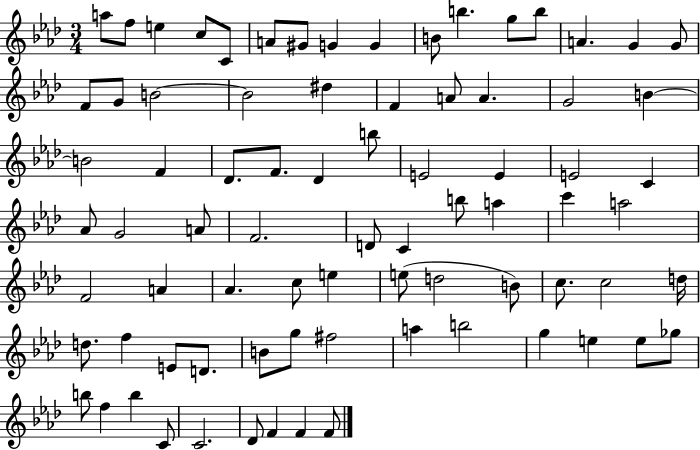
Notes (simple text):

A5/e F5/e E5/q C5/e C4/e A4/e G#4/e G4/q G4/q B4/e B5/q. G5/e B5/e A4/q. G4/q G4/e F4/e G4/e B4/h B4/h D#5/q F4/q A4/e A4/q. G4/h B4/q B4/h F4/q Db4/e. F4/e. Db4/q B5/e E4/h E4/q E4/h C4/q Ab4/e G4/h A4/e F4/h. D4/e C4/q B5/e A5/q C6/q A5/h F4/h A4/q Ab4/q. C5/e E5/q E5/e D5/h B4/e C5/e. C5/h D5/s D5/e. F5/q E4/e D4/e. B4/e G5/e F#5/h A5/q B5/h G5/q E5/q E5/e Gb5/e B5/e F5/q B5/q C4/e C4/h. Db4/e F4/q F4/q F4/e